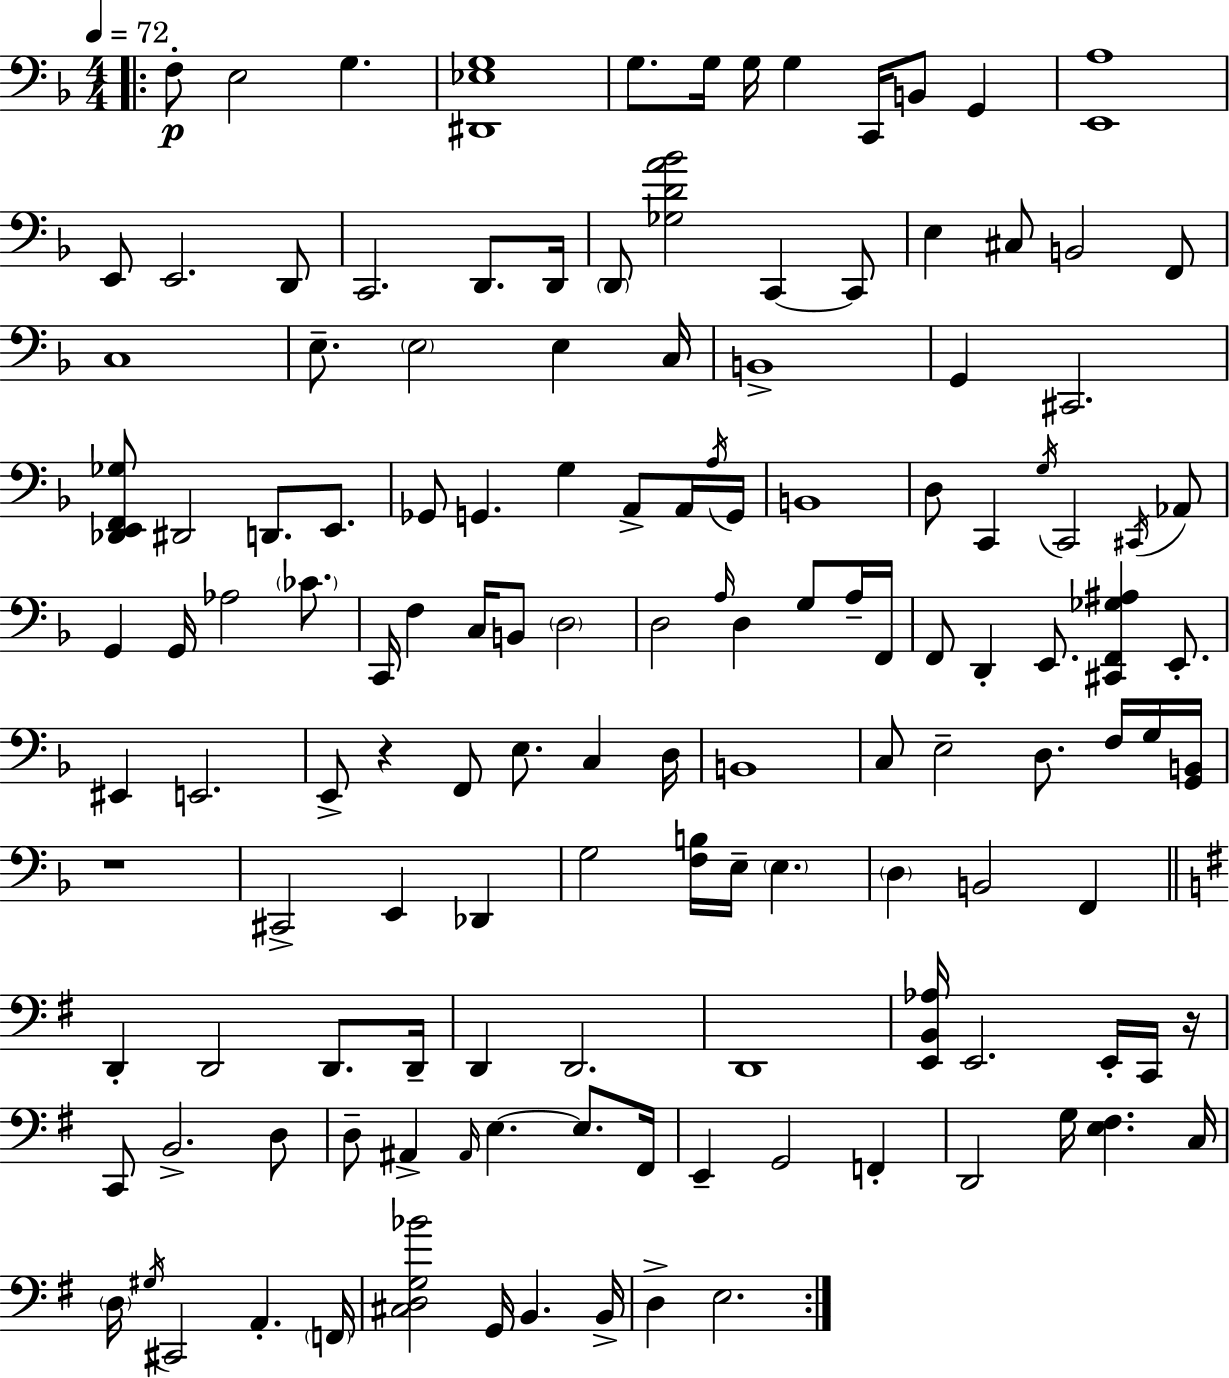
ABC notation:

X:1
T:
M:4/4
L:1/8
Q:1/4=72
K:F clef=bass
|: !p!.F, E,4 G,3 | [^D,,_E,G,]8 | G,3/2 G,/2 G,/2 G,2 C,,/2 =B,, G,,2 | [E,,A,]8 |
E,, E,,6 D,, | C,,6 D,,3/2 D,,/2 | D,, [_G,DAB]4 C,,2- C,, | E,2 ^C, =B,,4 F,, |
C,8 | !tenuto!E,3/2 E,4 E,2 C,/2 | !accent!=B,,8 | G,,2 ^C,,6 |
[_D,,E,,F,,_G,] ^D,,4 =D,,3/2 E,,3/2 | _G,, =G,,3 =G,2 !accent!A,, A,,/2 {/A,/2} =G,,/2 | =B,,8 | D, C,,2 {/G,/2} C,,4 {/^C,,/2} _A,, |
G,,2 G,,/2 _A,4 _C3/2 | C,,/2 F,2 C,/2 =B,, D,4 | D,4 {A,/2} D,2 G, !tenuto!A,/2 F,,/2 | F,, .D,,2 E,,3/2 [^C,,F,,_G,^A,]2 .E,,3/2 |
^E,,2 =E,,6 | !accent!E,, z2 F,, E,3/2 C,2 D,/2 | =B,,8 | C, !tenuto!E,4 D,3/2 F,/2 G,/2 [G,,=B,,]/2 |
z8 | !accent!^C,,4 E,,2 _D,,2 | G,4 [F,=B,]/2 !tenuto!E,/2 E,3 | D,2 =B,,4 F,,2 ||
K:G clef=bass
.D,,2 D,,4 D,,3/2 !tenuto!D,,/2 | D,,2 D,,6 | D,,8 | [E,,B,,_A,]/2 E,,6 .E,,/2 C,,/2 z/2 |
C,, !accent!B,,6 D, | !tenuto!D, !accent!^A,,2 {^A,,/2} E,3- E,3/2 F,,/2 | !tenuto!E,,2 G,,4 .=F,,2 | D,,4 G,/2 [E,F,]3 C,/2 |
D,/2 {/^G,/2} ^C,,4 .A,,3 =F,,/2 | [^C,D,G,_B]4 G,,/2 =B,,3 !accent!=B,,/2 | !accent!D,2 E,6 :|